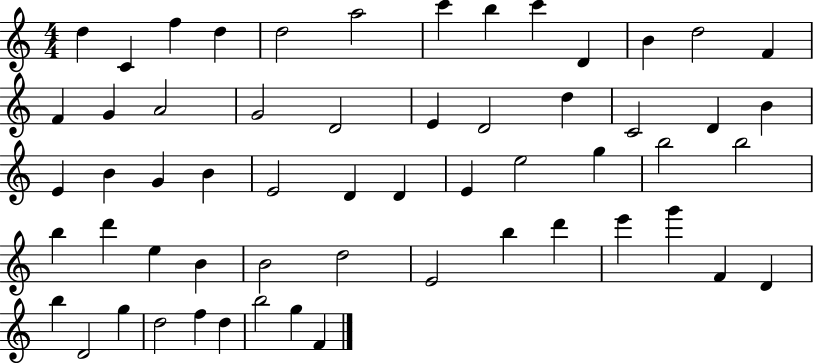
{
  \clef treble
  \numericTimeSignature
  \time 4/4
  \key c \major
  d''4 c'4 f''4 d''4 | d''2 a''2 | c'''4 b''4 c'''4 d'4 | b'4 d''2 f'4 | \break f'4 g'4 a'2 | g'2 d'2 | e'4 d'2 d''4 | c'2 d'4 b'4 | \break e'4 b'4 g'4 b'4 | e'2 d'4 d'4 | e'4 e''2 g''4 | b''2 b''2 | \break b''4 d'''4 e''4 b'4 | b'2 d''2 | e'2 b''4 d'''4 | e'''4 g'''4 f'4 d'4 | \break b''4 d'2 g''4 | d''2 f''4 d''4 | b''2 g''4 f'4 | \bar "|."
}